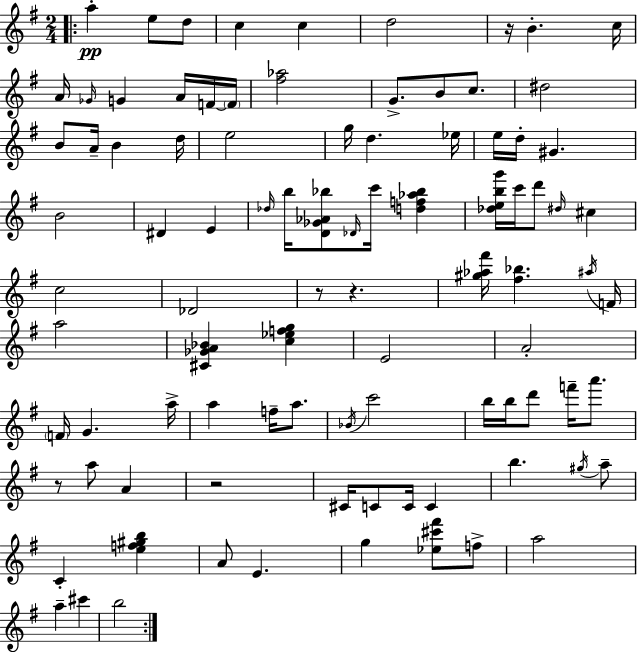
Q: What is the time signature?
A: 2/4